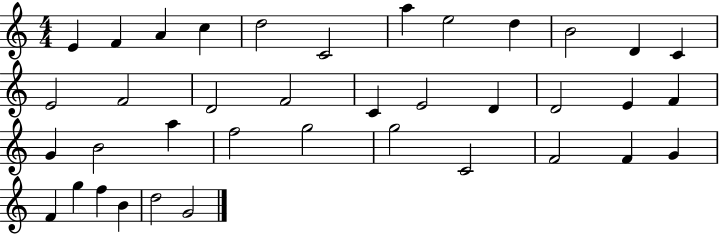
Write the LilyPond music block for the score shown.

{
  \clef treble
  \numericTimeSignature
  \time 4/4
  \key c \major
  e'4 f'4 a'4 c''4 | d''2 c'2 | a''4 e''2 d''4 | b'2 d'4 c'4 | \break e'2 f'2 | d'2 f'2 | c'4 e'2 d'4 | d'2 e'4 f'4 | \break g'4 b'2 a''4 | f''2 g''2 | g''2 c'2 | f'2 f'4 g'4 | \break f'4 g''4 f''4 b'4 | d''2 g'2 | \bar "|."
}